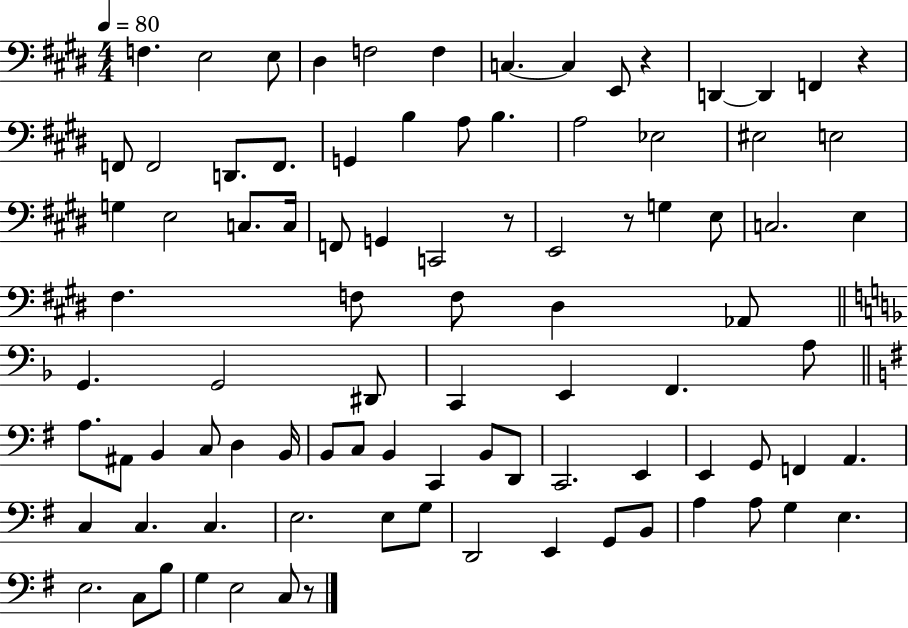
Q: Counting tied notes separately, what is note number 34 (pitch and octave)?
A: E3